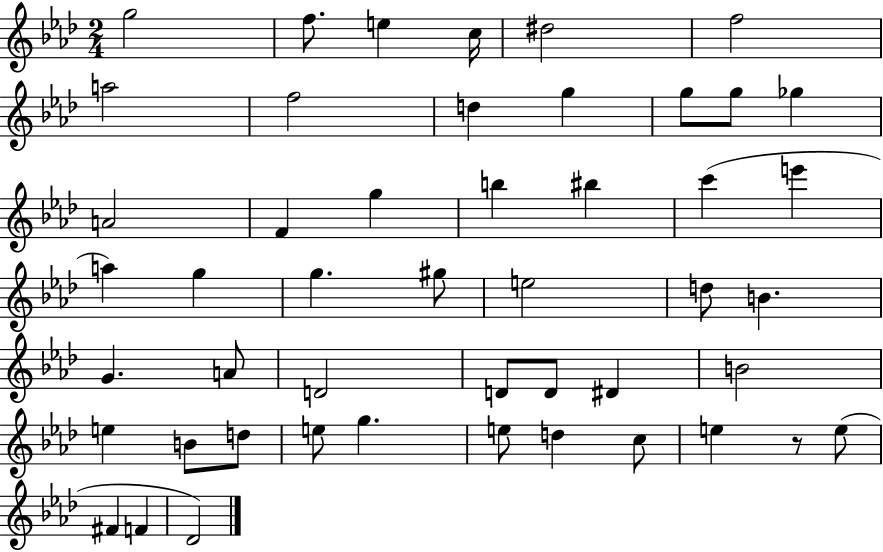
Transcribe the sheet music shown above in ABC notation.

X:1
T:
M:2/4
L:1/8
K:Ab
g4 | f3/2 =e2 c/2 | ^d4 | f4 |
=a4 | f4 | =d2 g2 | g g _g2 |
=A4 | F2 g2 | =b2 ^b2 | (c'2 =e'2 |
=a2) g2 | g3 ^g | =e4 | =d =B3 |
G3 =A | =D4 | =D =D ^D2 | =B4 |
=e2 =B =d | =e g3 | =e =d2 c | =e2 z (=e |
^F2 =F2 | D4) |]